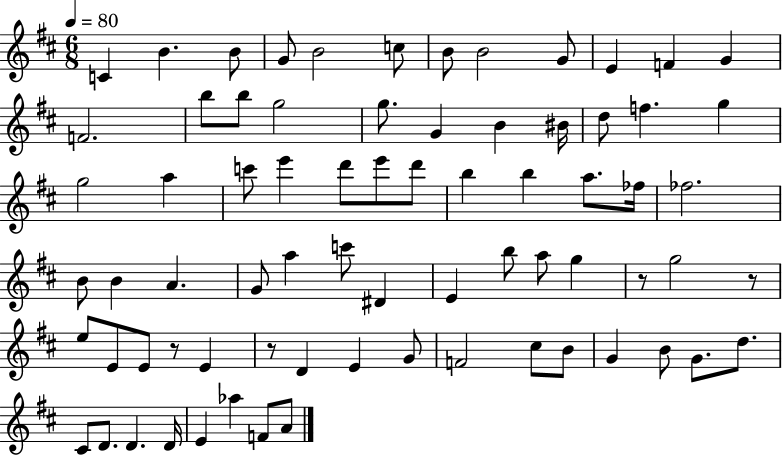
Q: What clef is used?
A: treble